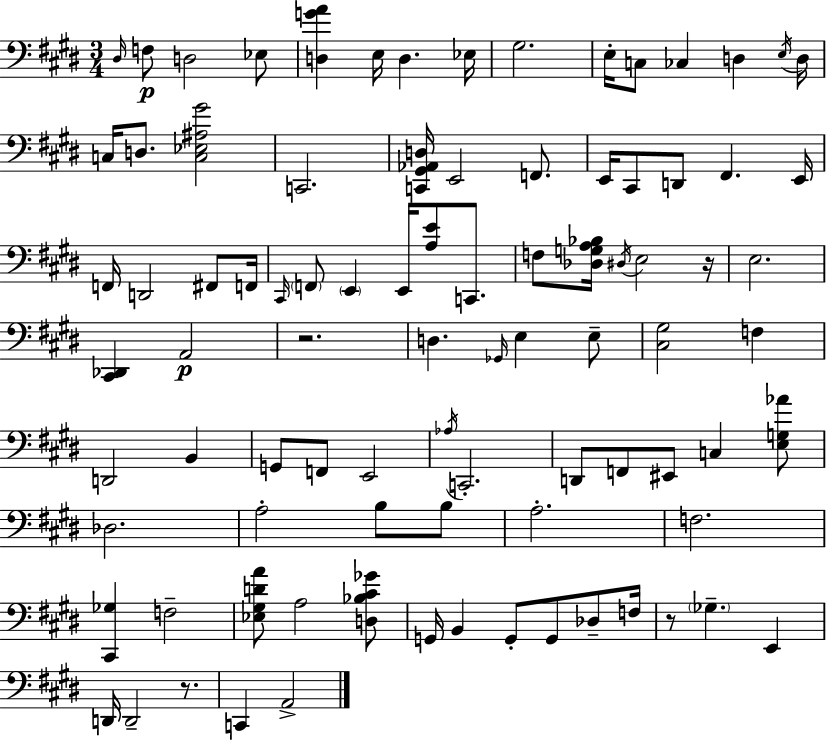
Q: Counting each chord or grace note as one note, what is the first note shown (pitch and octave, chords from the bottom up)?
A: D#3